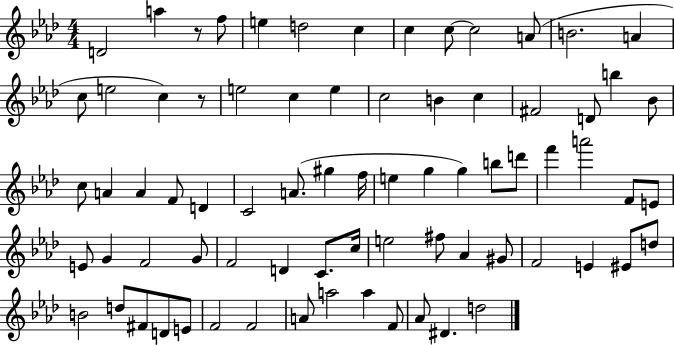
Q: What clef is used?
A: treble